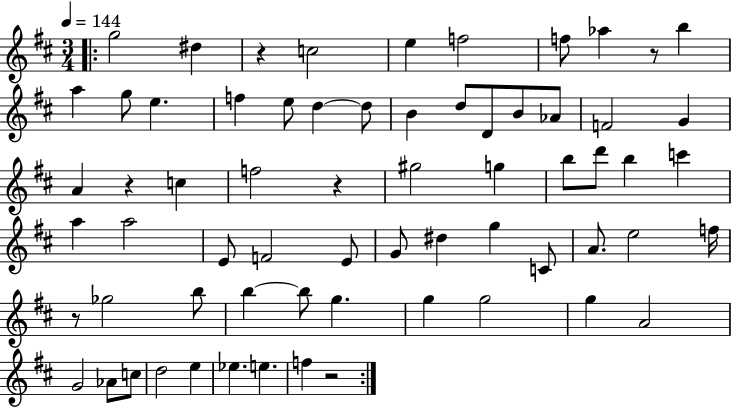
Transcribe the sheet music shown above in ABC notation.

X:1
T:
M:3/4
L:1/8
Q:1/4=144
K:D
|: g4 ^d2 | z2 =c4 | e2 =f4 | =f _a2 z b2 |
a2 g e3 | =f2 e d2- d | B2 d D B _A | =F4 G2 |
A2 z2 =c2 | =f4 z2 | ^g4 =g2 | b d' b2 =c'2 |
a2 a4 | E =F4 E | G ^d2 g2 =C | A3/2 e4 =f/2 |
z _g4 b | b2- b g3 | g2 g4 | g2 A4 |
G4 _A =c | d4 e2 | _e3 =e3 | =f2 z4 :|